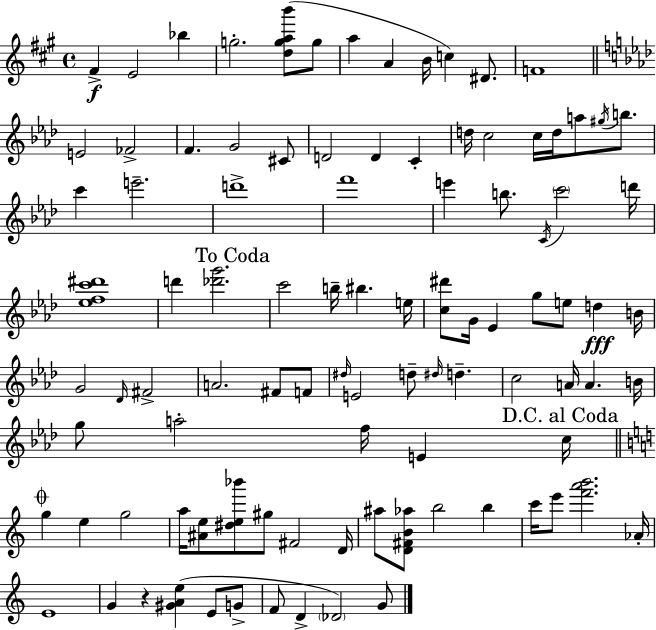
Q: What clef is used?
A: treble